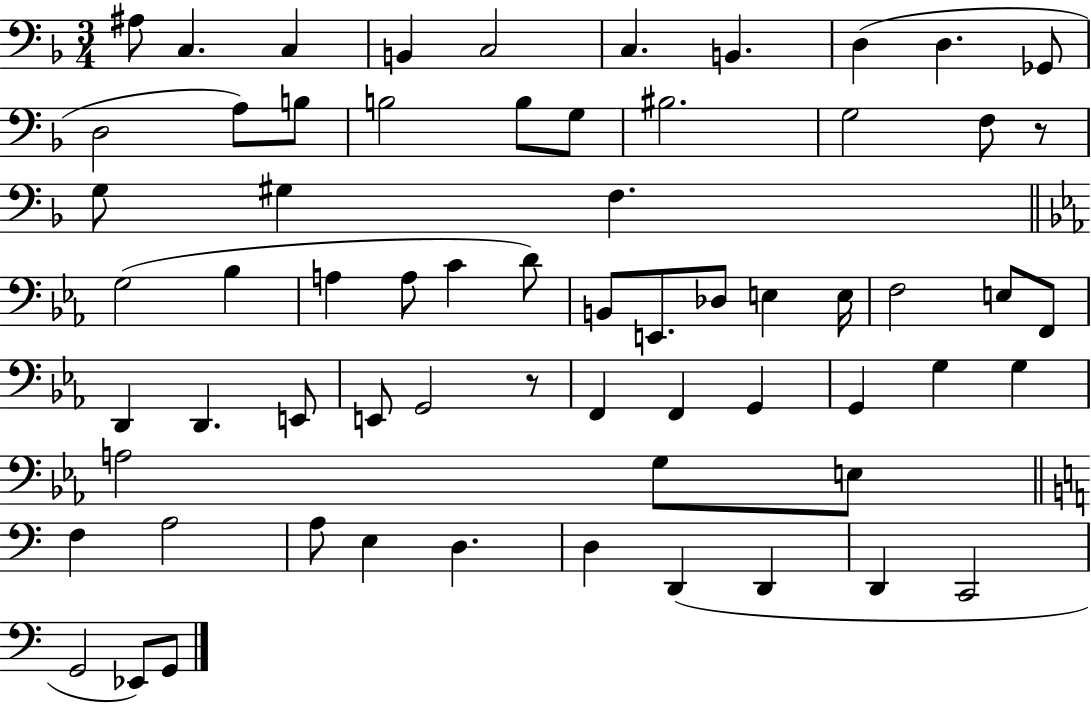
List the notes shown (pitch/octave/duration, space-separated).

A#3/e C3/q. C3/q B2/q C3/h C3/q. B2/q. D3/q D3/q. Gb2/e D3/h A3/e B3/e B3/h B3/e G3/e B#3/h. G3/h F3/e R/e G3/e G#3/q F3/q. G3/h Bb3/q A3/q A3/e C4/q D4/e B2/e E2/e. Db3/e E3/q E3/s F3/h E3/e F2/e D2/q D2/q. E2/e E2/e G2/h R/e F2/q F2/q G2/q G2/q G3/q G3/q A3/h G3/e E3/e F3/q A3/h A3/e E3/q D3/q. D3/q D2/q D2/q D2/q C2/h G2/h Eb2/e G2/e